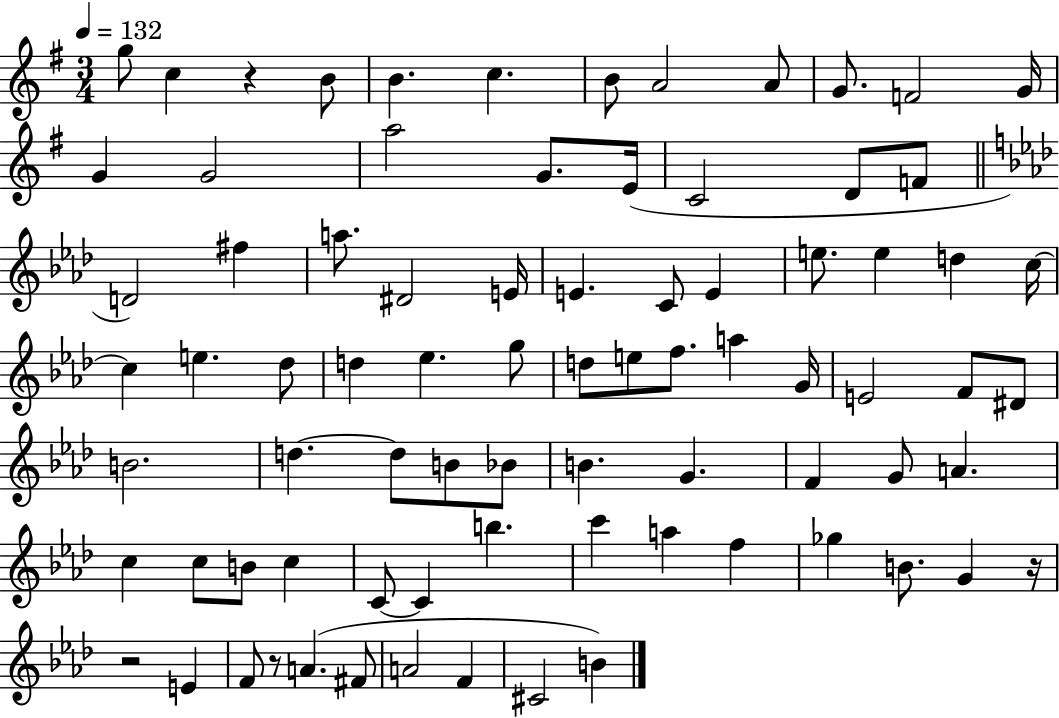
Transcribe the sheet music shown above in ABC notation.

X:1
T:
M:3/4
L:1/8
Q:1/4=132
K:G
g c2 z2 B | B3 c3 | B A4 A | G3/2 =F4 G/2 |
G2 G4 | a4 G3/2 (E/2 | C4 D =F ||
K:Fm
=D4) ^f2 | =a3/2 ^D4 =E/2 | =E3 C =E2 | =e3/2 =e2 =d2 c/2- |
c2 =e3 d | =d2 e3 g | =d =e f3/2 =a2 G/2 | =E4 F ^D |
=B6 | =d3- =d =B _B | =B3 G3 | F2 G =A3 |
c2 c =B c2 | C- C2 =b3 | c'2 =a2 f2 | _g2 =B3/2 =G2 z/2 |
z4 =E2 | F z (=A3 ^F | =A4 F2 | ^C4 =B2) |]